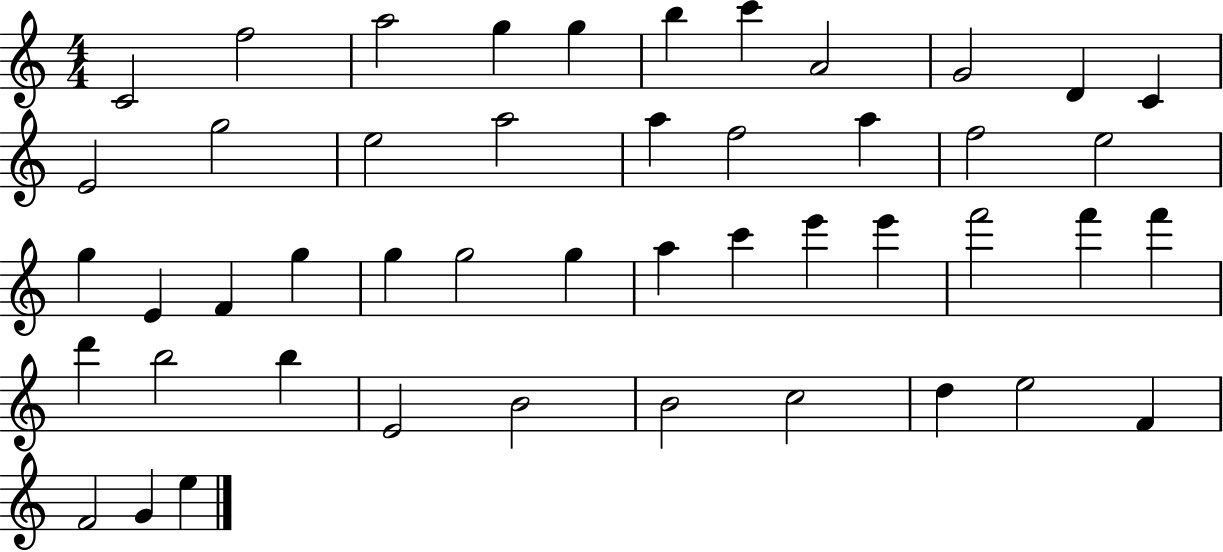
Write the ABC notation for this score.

X:1
T:
M:4/4
L:1/8
K:C
C4 f4 | a4 g2 g2 | b2 c'2 A4 | G4 D2 C2 |
E4 g4 | e4 a4 | a2 f4 a2 | f4 e4 |
g2 E2 F2 g2 | g2 g4 g2 | a2 c'2 e'2 e'2 | f'4 f'2 f'2 |
d'2 b4 b2 | E4 B4 | B4 c4 | d2 e4 F2 |
F4 G2 e2 |]